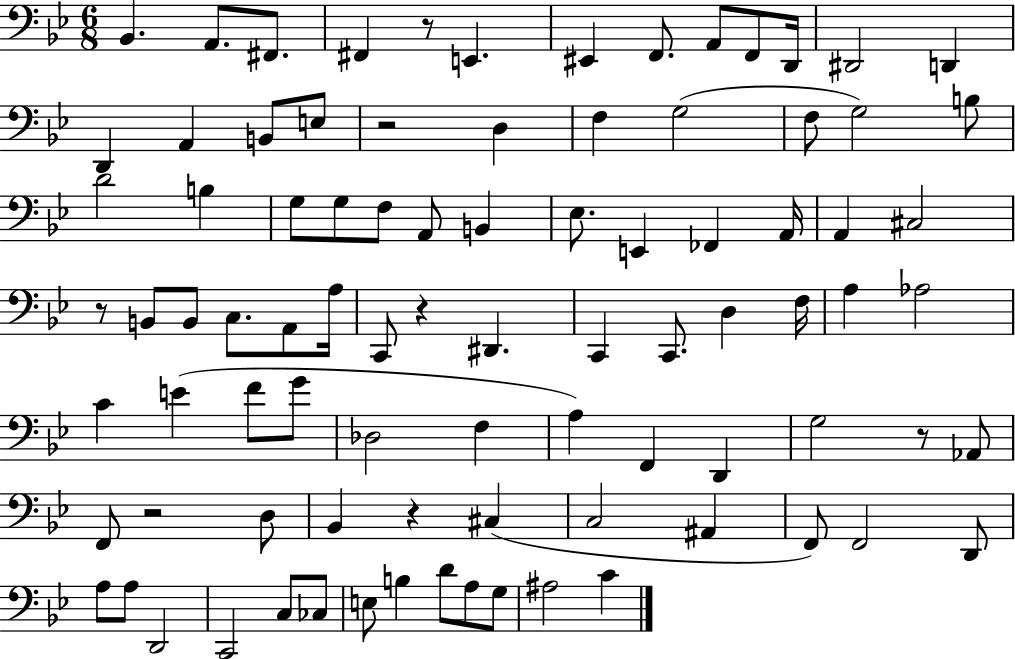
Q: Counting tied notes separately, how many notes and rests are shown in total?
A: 88